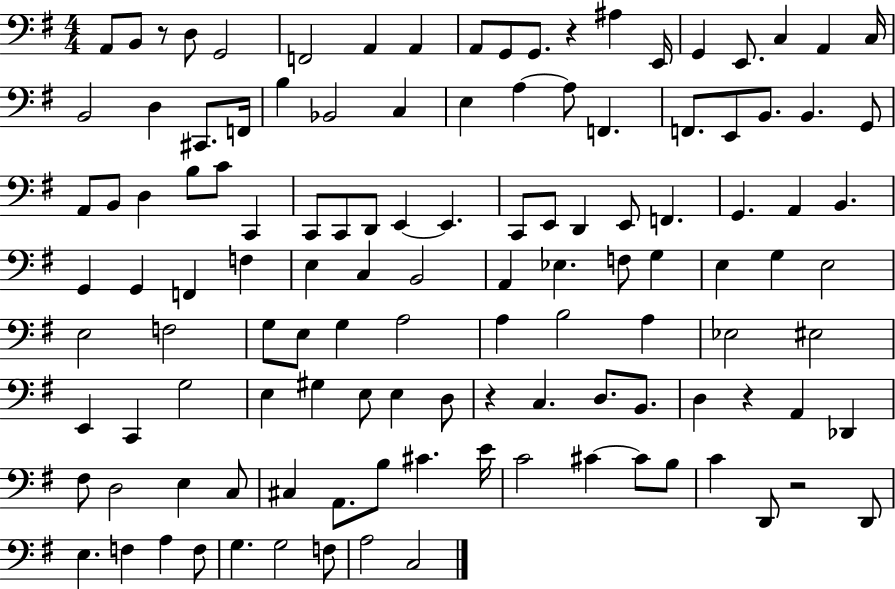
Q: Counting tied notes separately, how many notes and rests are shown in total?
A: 121